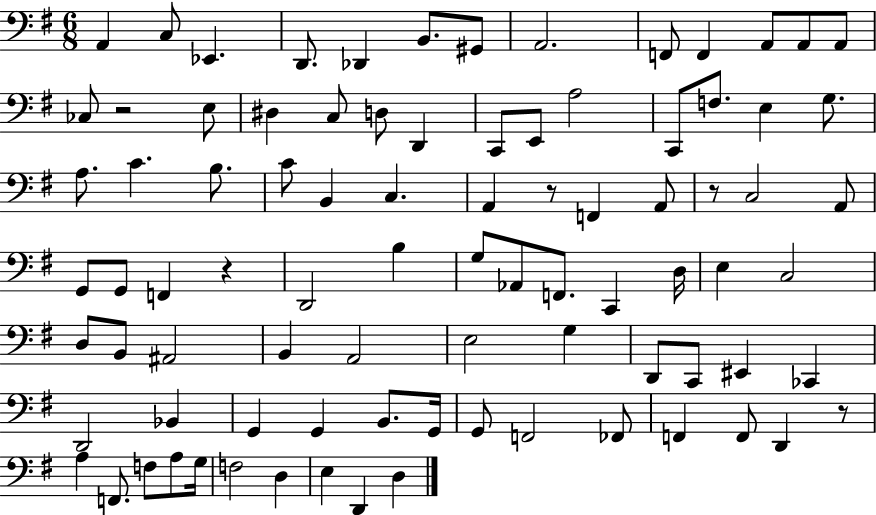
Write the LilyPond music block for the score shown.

{
  \clef bass
  \numericTimeSignature
  \time 6/8
  \key g \major
  a,4 c8 ees,4. | d,8. des,4 b,8. gis,8 | a,2. | f,8 f,4 a,8 a,8 a,8 | \break ces8 r2 e8 | dis4 c8 d8 d,4 | c,8 e,8 a2 | c,8 f8. e4 g8. | \break a8. c'4. b8. | c'8 b,4 c4. | a,4 r8 f,4 a,8 | r8 c2 a,8 | \break g,8 g,8 f,4 r4 | d,2 b4 | g8 aes,8 f,8. c,4 d16 | e4 c2 | \break d8 b,8 ais,2 | b,4 a,2 | e2 g4 | d,8 c,8 eis,4 ces,4 | \break d,2 bes,4 | g,4 g,4 b,8. g,16 | g,8 f,2 fes,8 | f,4 f,8 d,4 r8 | \break a4 f,8. f8 a8 g16 | f2 d4 | e4 d,4 d4 | \bar "|."
}